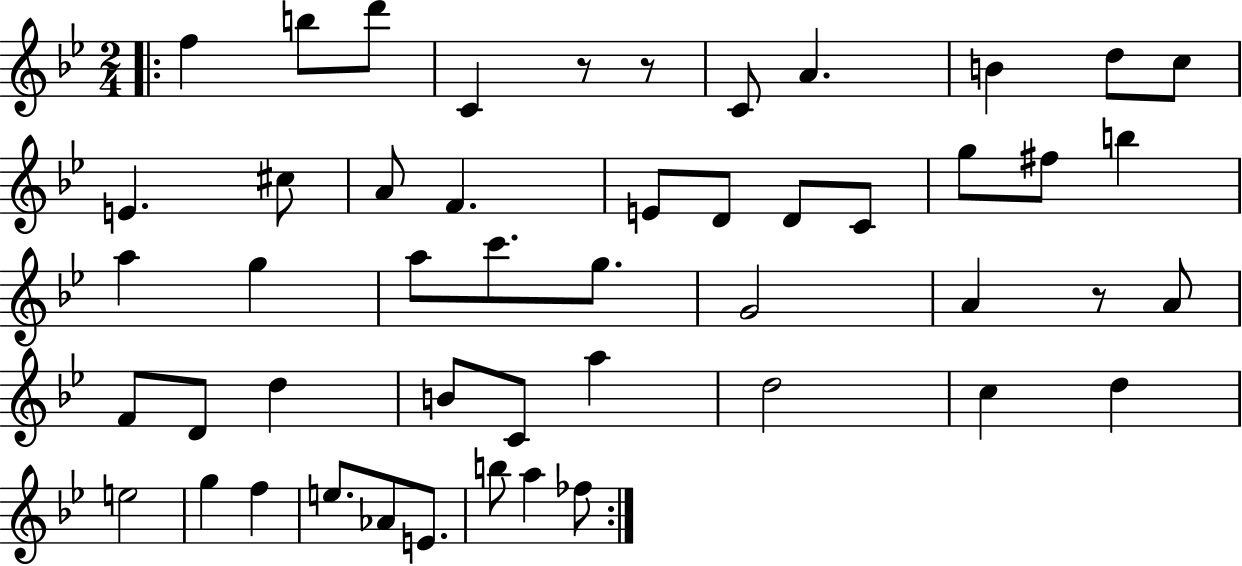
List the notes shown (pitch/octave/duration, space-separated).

F5/q B5/e D6/e C4/q R/e R/e C4/e A4/q. B4/q D5/e C5/e E4/q. C#5/e A4/e F4/q. E4/e D4/e D4/e C4/e G5/e F#5/e B5/q A5/q G5/q A5/e C6/e. G5/e. G4/h A4/q R/e A4/e F4/e D4/e D5/q B4/e C4/e A5/q D5/h C5/q D5/q E5/h G5/q F5/q E5/e. Ab4/e E4/e. B5/e A5/q Fb5/e